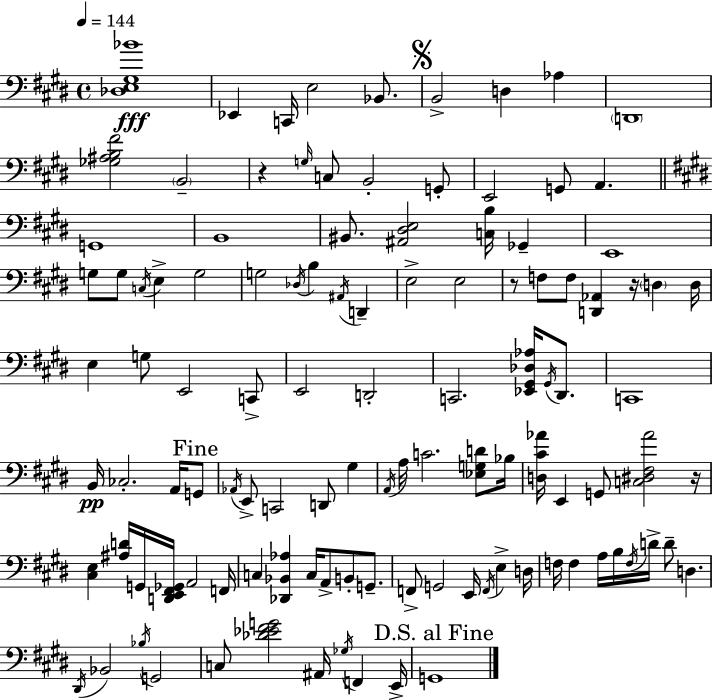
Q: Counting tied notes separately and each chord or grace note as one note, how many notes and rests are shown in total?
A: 112